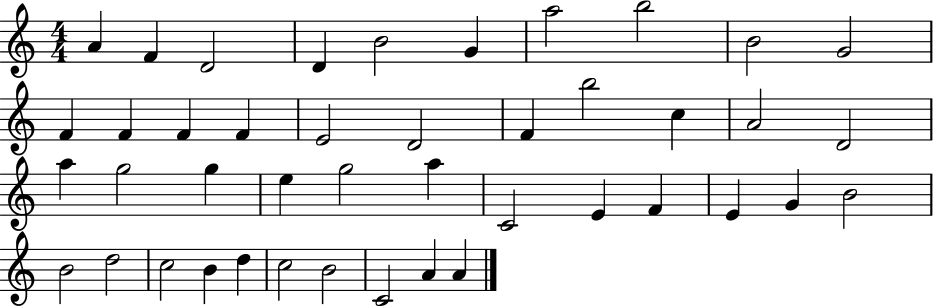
A4/q F4/q D4/h D4/q B4/h G4/q A5/h B5/h B4/h G4/h F4/q F4/q F4/q F4/q E4/h D4/h F4/q B5/h C5/q A4/h D4/h A5/q G5/h G5/q E5/q G5/h A5/q C4/h E4/q F4/q E4/q G4/q B4/h B4/h D5/h C5/h B4/q D5/q C5/h B4/h C4/h A4/q A4/q